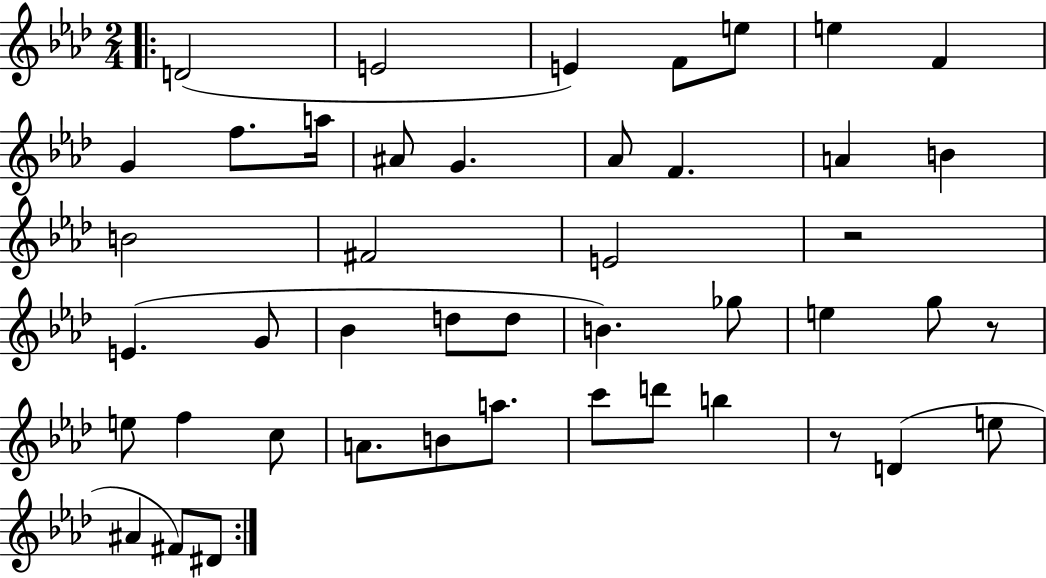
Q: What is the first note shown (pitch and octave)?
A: D4